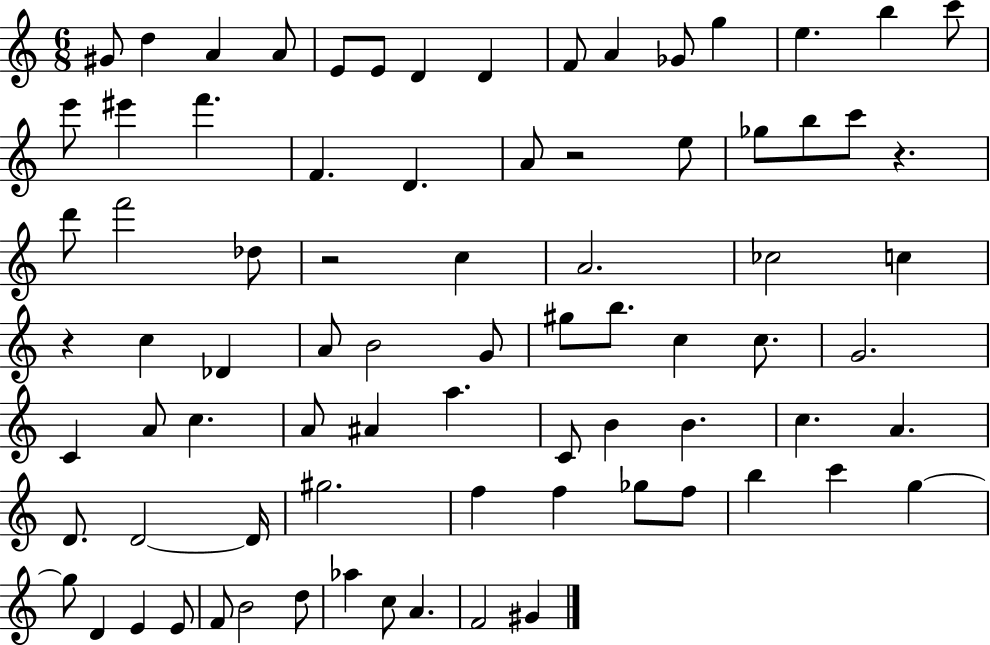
X:1
T:
M:6/8
L:1/8
K:C
^G d2 A2 A | E E D2 D2 | F A2 _G =g2 | e3 b2 c' |
e' ^e'2 f'3 | F3 D3 | A z4 e | _g b c' z3 |
d' f'4 _d | z4 c2 | A6 | _c4 =c2 |
z2 c2 _D2 | A B4 G | ^g b3/2 c2 c3/2 | G6 |
C2 A c3 | A ^A2 =a3 | C B2 B3 | c3 A3 |
D3/2 D4- D/2 | ^g6 | f2 f2 _g f | b2 c'2 g2- |
g D2 E2 E | F B4 d | _a2 c =A3 | F4 ^G2 |]